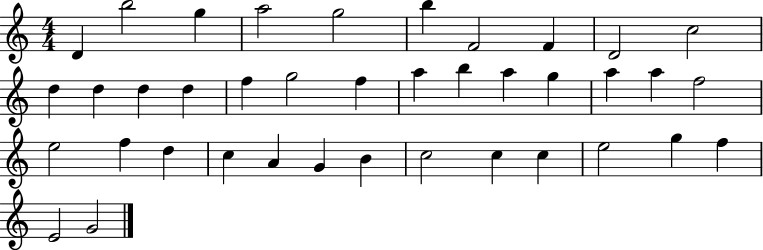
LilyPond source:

{
  \clef treble
  \numericTimeSignature
  \time 4/4
  \key c \major
  d'4 b''2 g''4 | a''2 g''2 | b''4 f'2 f'4 | d'2 c''2 | \break d''4 d''4 d''4 d''4 | f''4 g''2 f''4 | a''4 b''4 a''4 g''4 | a''4 a''4 f''2 | \break e''2 f''4 d''4 | c''4 a'4 g'4 b'4 | c''2 c''4 c''4 | e''2 g''4 f''4 | \break e'2 g'2 | \bar "|."
}